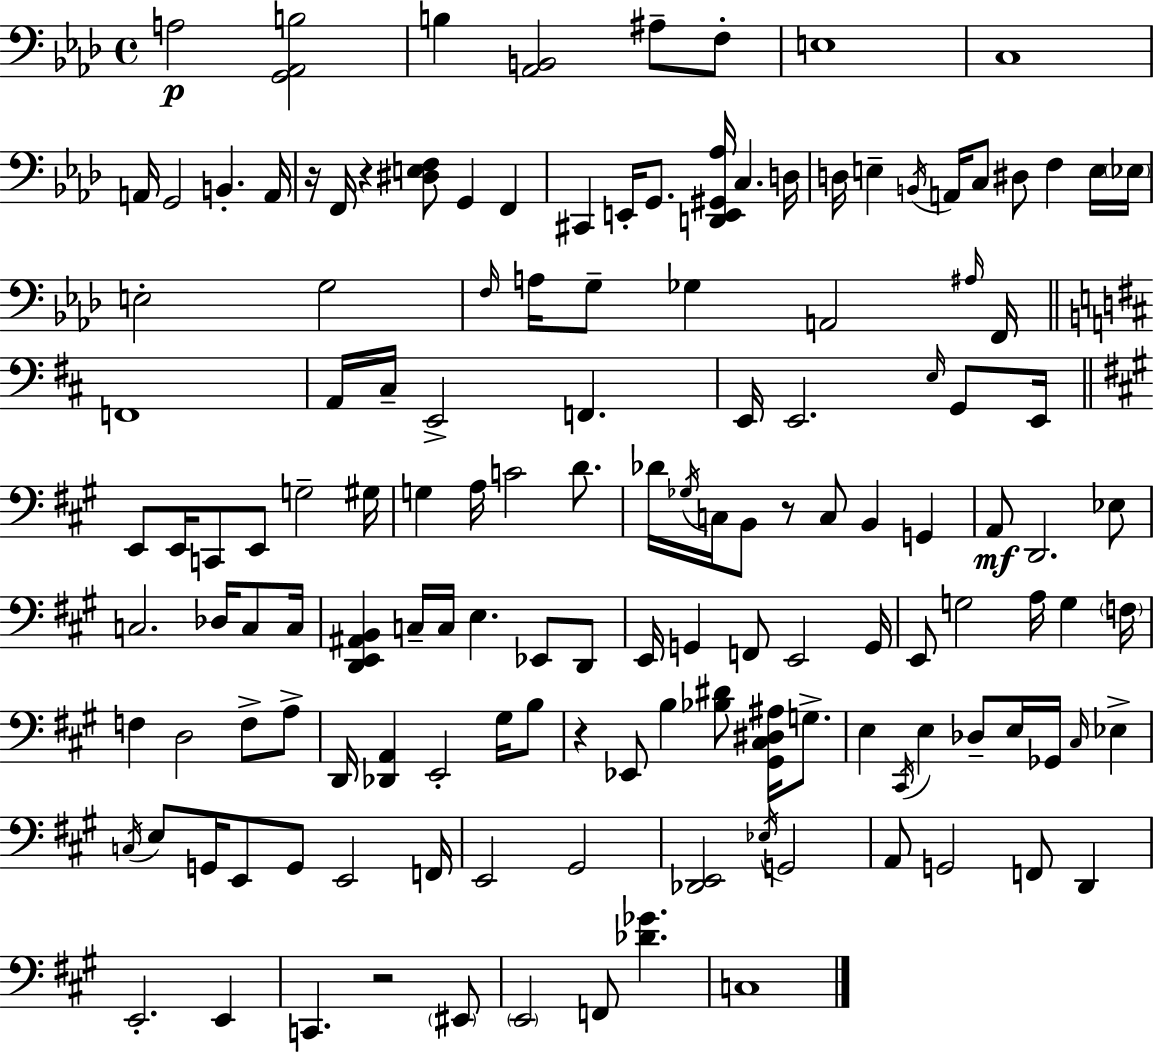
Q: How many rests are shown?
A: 5